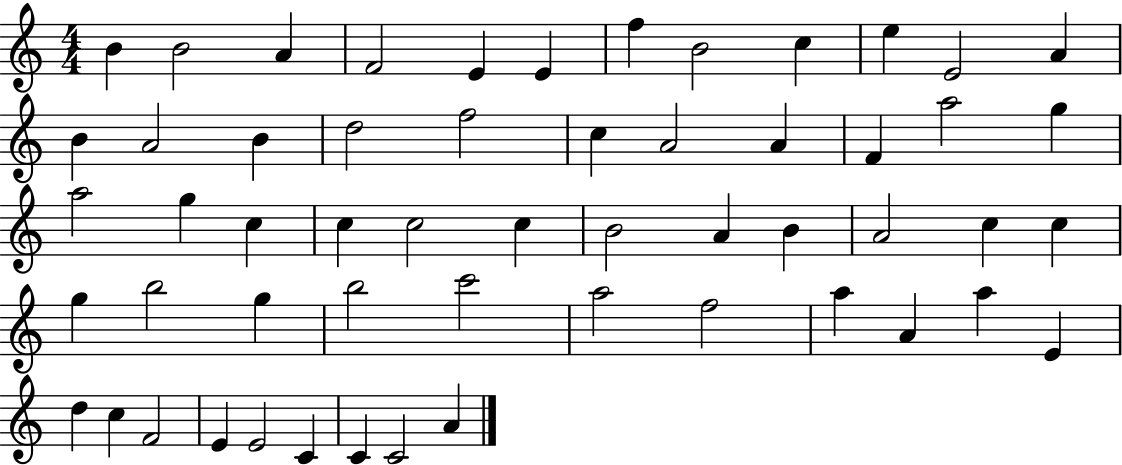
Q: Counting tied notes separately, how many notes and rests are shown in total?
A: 55